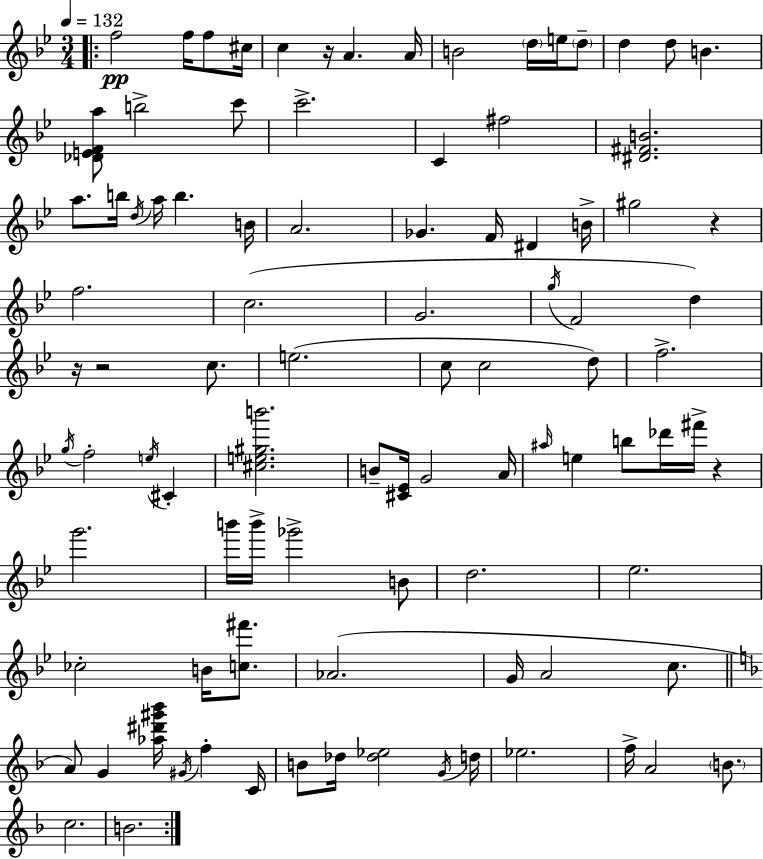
F5/h F5/s F5/e C#5/s C5/q R/s A4/q. A4/s B4/h D5/s E5/s D5/e D5/q D5/e B4/q. [Db4,E4,F4,A5]/e B5/h C6/e C6/h. C4/q F#5/h [D#4,F#4,B4]/h. A5/e. B5/s {D5/s} A5/s B5/q. B4/s A4/h. Gb4/q. F4/s D#4/q B4/s G#5/h R/q F5/h. C5/h. G4/h. {G5/s} F4/h D5/q R/s R/h C5/e. E5/h. C5/e C5/h D5/e F5/h. {G5/s} F5/h {E5/s} C#4/q [C#5,E5,G#5,B6]/h. B4/e [C#4,Eb4]/s G4/h A4/s {A#5/s} E5/q B5/e Db6/s F#6/s R/q G6/h. B6/s B6/s Gb6/h B4/e D5/h. Eb5/h. Cb5/h B4/s [C5,F#6]/e. Ab4/h. G4/s A4/h C5/e. A4/e G4/q [Ab5,D#6,G#6,Bb6]/s {G#4/s} F5/q C4/s B4/e Db5/s [Db5,Eb5]/h {G4/s} D5/s Eb5/h. F5/s A4/h B4/e. C5/h. B4/h.